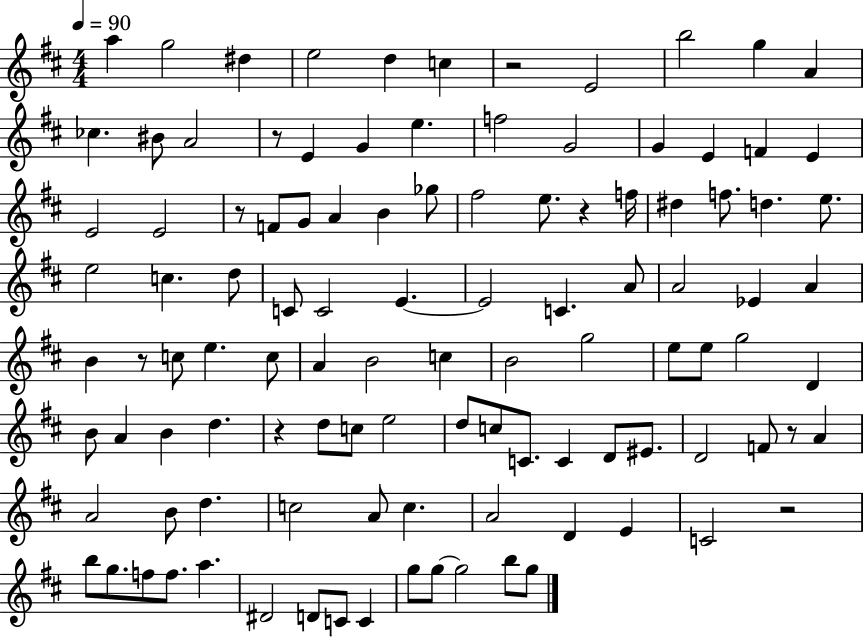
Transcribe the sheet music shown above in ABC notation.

X:1
T:
M:4/4
L:1/8
Q:1/4=90
K:D
a2 g4 ^d2 | e4 d2 =c2 | z4 E4 | b4 g2 A2 |
_c3 ^B A4 | z E2 G2 e3 | =f4 G4 | G2 E2 =F2 E2 |
E4 E4 | z =F G A2 B2 _g | f4 e3/2 z2 =f/2 | ^d2 =f3/2 =d3 e3/2 |
e4 =c3 d | =C =C4 E3- | E4 =C3 A | A4 _E2 A2 |
B2 z =c e3 =c | A2 B4 =c2 | B4 g4 | e e g4 D2 |
B A2 B2 d3 | z2 d =c e4 | d =c =C3/2 =C2 D ^E3/2 | D4 =F z A2 |
A4 B d3 | =c4 A =c3 | A4 D2 E2 | =C4 z4 |
b g3/2 =f =f3/2 a3 | ^D4 =D =C =C2 | g g- g4 b g |]